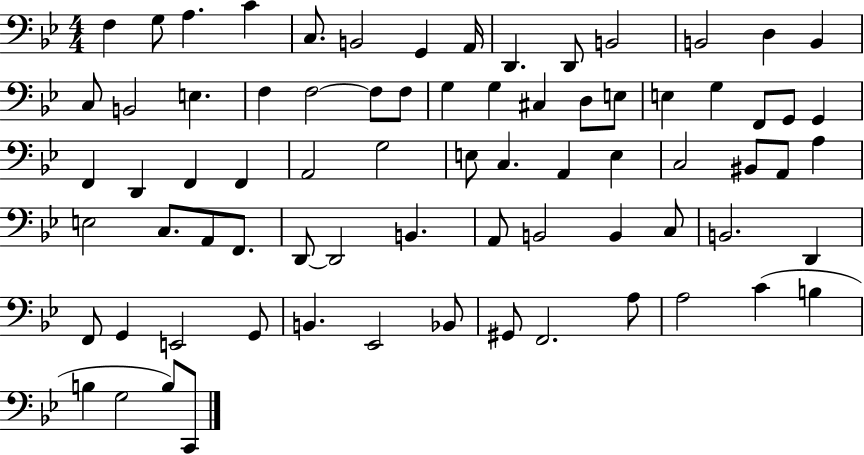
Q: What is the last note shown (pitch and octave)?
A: C2